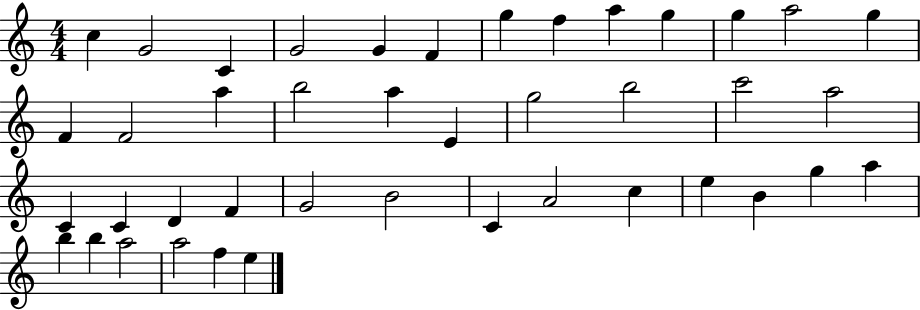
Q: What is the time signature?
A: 4/4